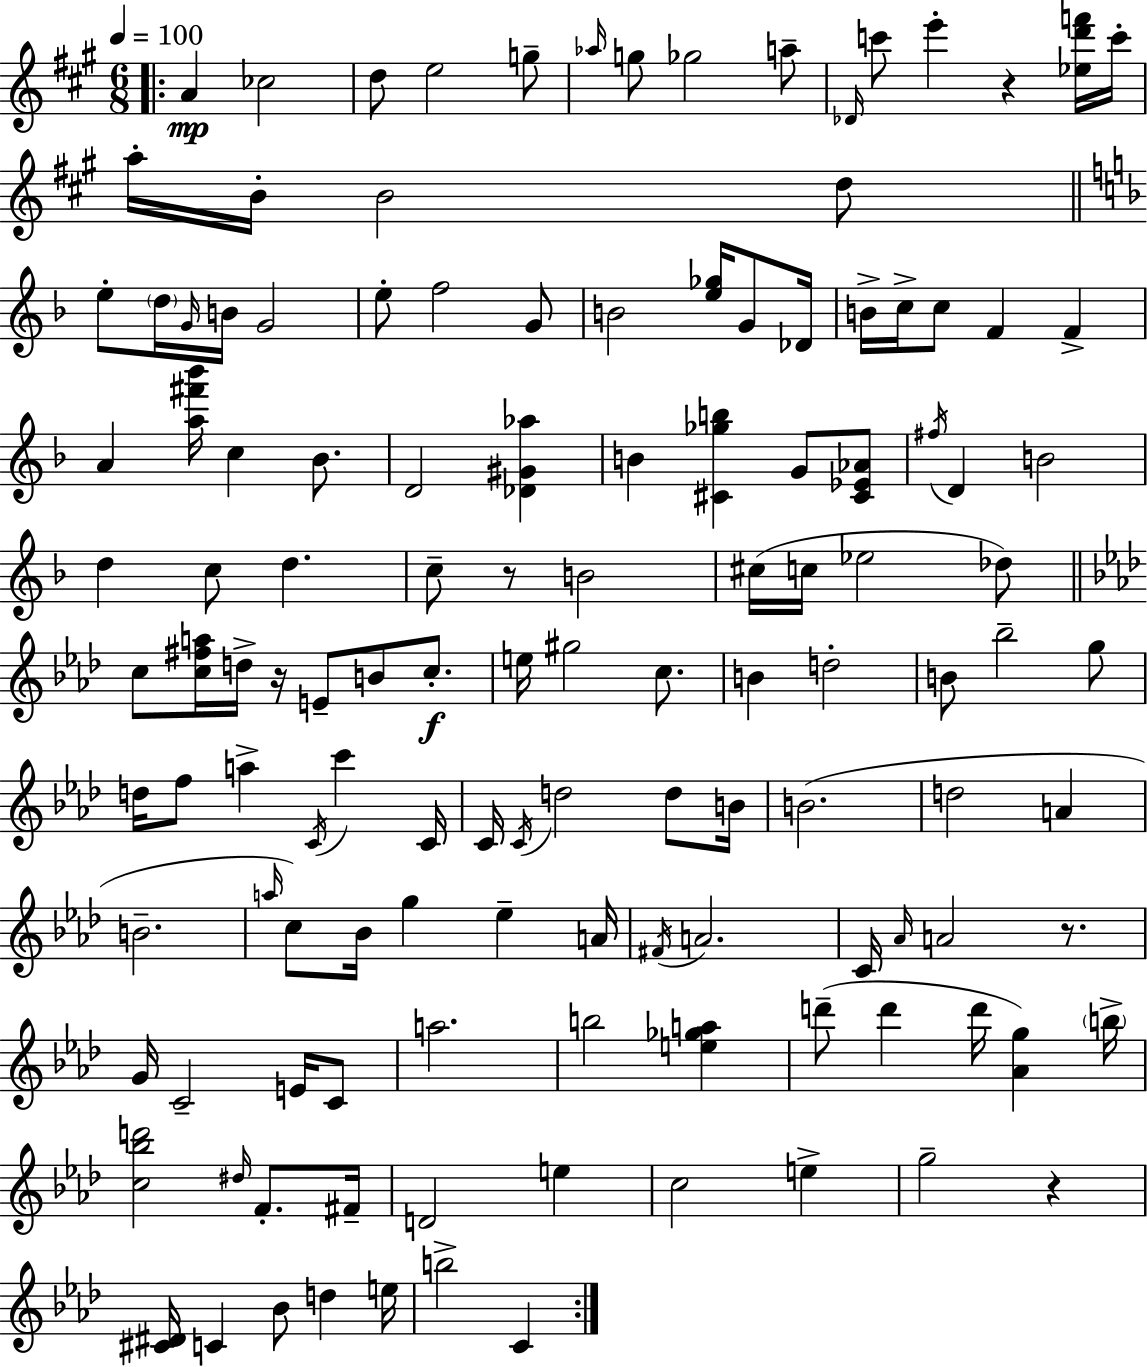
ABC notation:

X:1
T:
M:6/8
L:1/8
Q:1/4=100
K:A
|: !mp!A2 _c4 | d e4 !tenuto!=g | {_a/2} =g _g4 !tenuto!=a | {_D/2} =c' .e'2 z2 [_e=d'=f']/2 .=c'/2 |
.a/2 .B/2 B4 d ||
K:F
.e d/2 {G/2} =B/2 G4 | .e f4 G | =B4 [e_g]/2 =G _D/2 | !accent!=B/2 !accent!c/2 c F2 !accent!F2 |
A2 [a^f'b']/2 c2 B3/2 | D4 [_D^G_a]2 | =B2 [^C_g=b]2 =G [^C_E_A] | {/^f/2} D2 =B4 |
d2 c d3 | !tenuto!c z =B4 | (^c/2 =c/2 _e4 _d) ||
K:Ab
c [c^f=a]/2 !accent!=d/2 z/2 !tenuto!=E =B !f!.c3/2 | =e/2 ^g4 c3/2 | =B2 .=d4 | =B !tenuto!_b4 g |
=d/2 f !accent!=a2 {/C/2} c'2 C/2 | C/2 {/C/2} =d4 =d =B/2 | (=B6 | =d4 =A2 |
!tenuto!=B6 | {=a/2} c) B/2 g2 !tenuto!e2 =A/2 | {/^F/2} =A6 | C/2 {A/2} =A4 z3/2 |
G/2 !tenuto!C4 =E/2 C | =a6 | =b4 [=e_g=a]2 | (!tenuto!=d' =d'2 =d'/2 [Ag]2) !accent!=b/2 |
[cb=d']4 {^d/2} .F3/2 !tenuto!^F/2 | =D4 =e2 | c4 !accent!=e2 | !tenuto!g4 z2 |
[^C^D]/2 =C2 B =d2 =e/2 | !accent!=b4 C2 :|